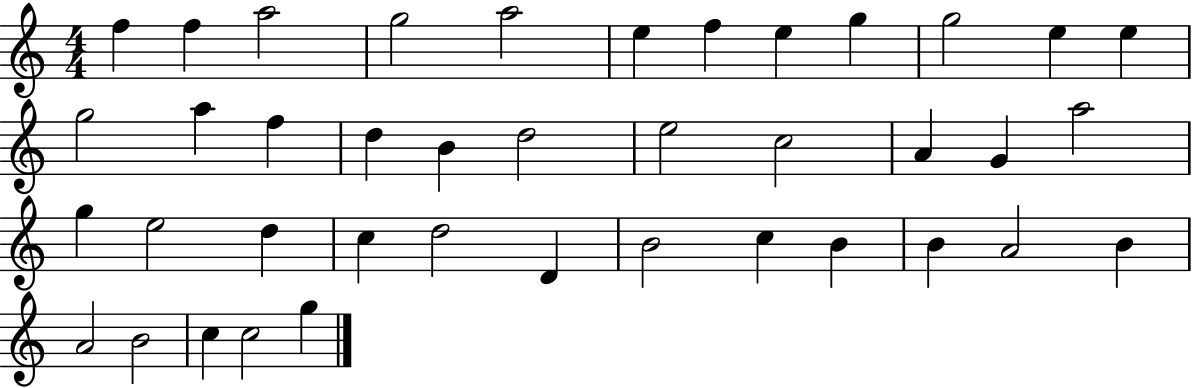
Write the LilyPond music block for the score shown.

{
  \clef treble
  \numericTimeSignature
  \time 4/4
  \key c \major
  f''4 f''4 a''2 | g''2 a''2 | e''4 f''4 e''4 g''4 | g''2 e''4 e''4 | \break g''2 a''4 f''4 | d''4 b'4 d''2 | e''2 c''2 | a'4 g'4 a''2 | \break g''4 e''2 d''4 | c''4 d''2 d'4 | b'2 c''4 b'4 | b'4 a'2 b'4 | \break a'2 b'2 | c''4 c''2 g''4 | \bar "|."
}